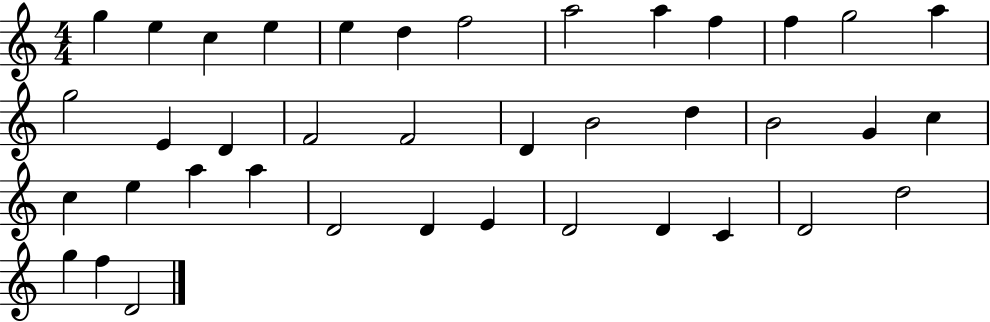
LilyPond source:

{
  \clef treble
  \numericTimeSignature
  \time 4/4
  \key c \major
  g''4 e''4 c''4 e''4 | e''4 d''4 f''2 | a''2 a''4 f''4 | f''4 g''2 a''4 | \break g''2 e'4 d'4 | f'2 f'2 | d'4 b'2 d''4 | b'2 g'4 c''4 | \break c''4 e''4 a''4 a''4 | d'2 d'4 e'4 | d'2 d'4 c'4 | d'2 d''2 | \break g''4 f''4 d'2 | \bar "|."
}